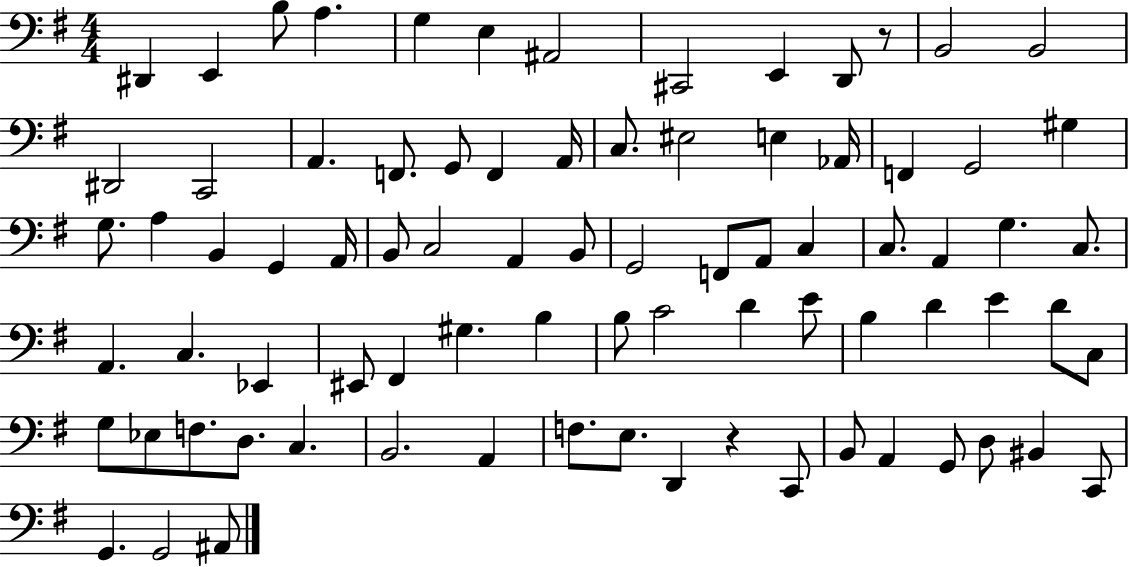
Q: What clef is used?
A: bass